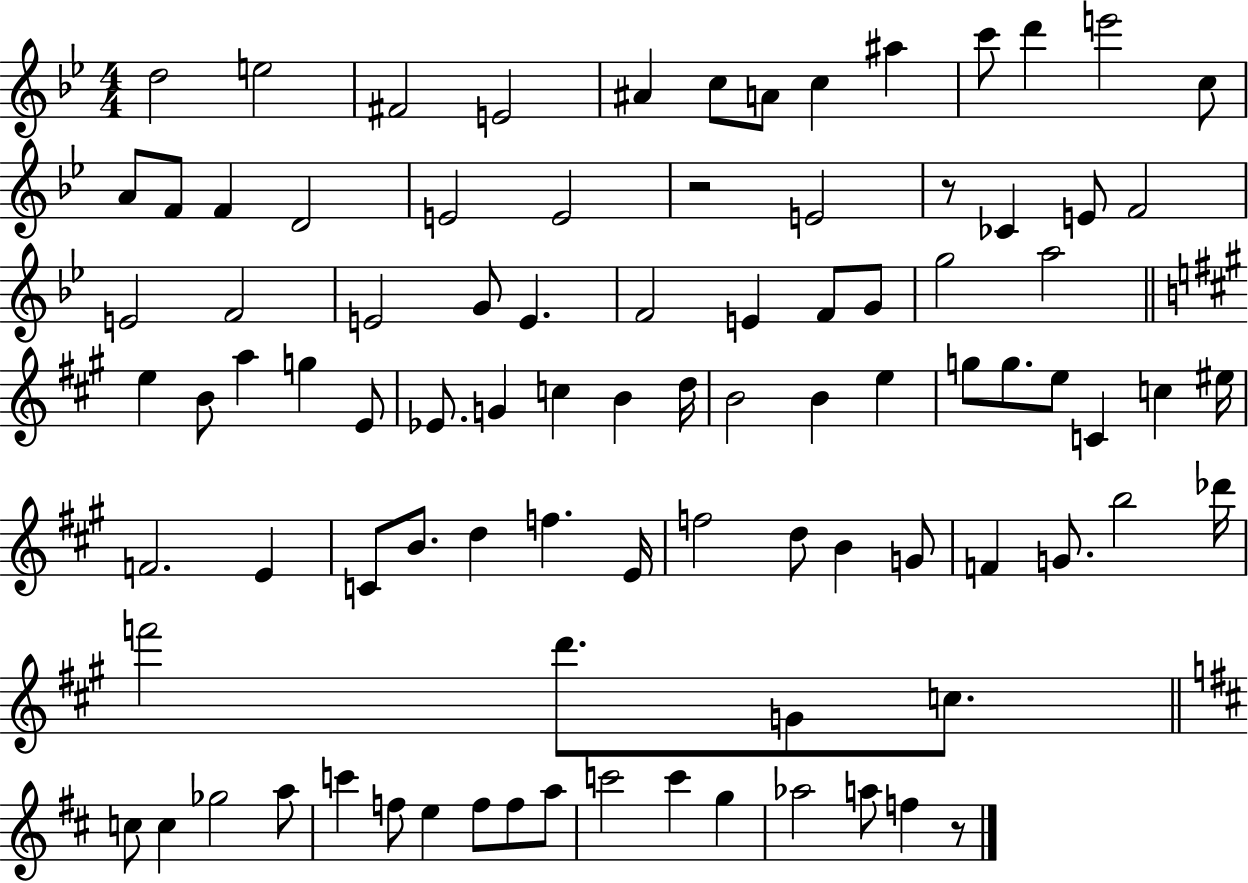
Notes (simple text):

D5/h E5/h F#4/h E4/h A#4/q C5/e A4/e C5/q A#5/q C6/e D6/q E6/h C5/e A4/e F4/e F4/q D4/h E4/h E4/h R/h E4/h R/e Cb4/q E4/e F4/h E4/h F4/h E4/h G4/e E4/q. F4/h E4/q F4/e G4/e G5/h A5/h E5/q B4/e A5/q G5/q E4/e Eb4/e. G4/q C5/q B4/q D5/s B4/h B4/q E5/q G5/e G5/e. E5/e C4/q C5/q E#5/s F4/h. E4/q C4/e B4/e. D5/q F5/q. E4/s F5/h D5/e B4/q G4/e F4/q G4/e. B5/h Db6/s F6/h D6/e. G4/e C5/e. C5/e C5/q Gb5/h A5/e C6/q F5/e E5/q F5/e F5/e A5/e C6/h C6/q G5/q Ab5/h A5/e F5/q R/e